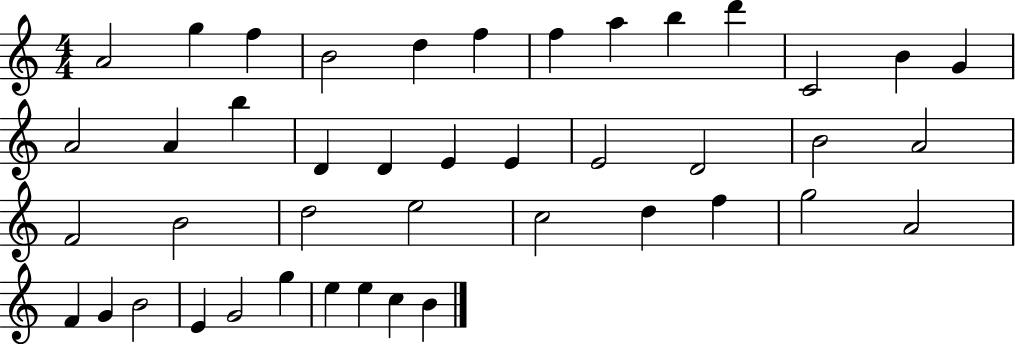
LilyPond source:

{
  \clef treble
  \numericTimeSignature
  \time 4/4
  \key c \major
  a'2 g''4 f''4 | b'2 d''4 f''4 | f''4 a''4 b''4 d'''4 | c'2 b'4 g'4 | \break a'2 a'4 b''4 | d'4 d'4 e'4 e'4 | e'2 d'2 | b'2 a'2 | \break f'2 b'2 | d''2 e''2 | c''2 d''4 f''4 | g''2 a'2 | \break f'4 g'4 b'2 | e'4 g'2 g''4 | e''4 e''4 c''4 b'4 | \bar "|."
}